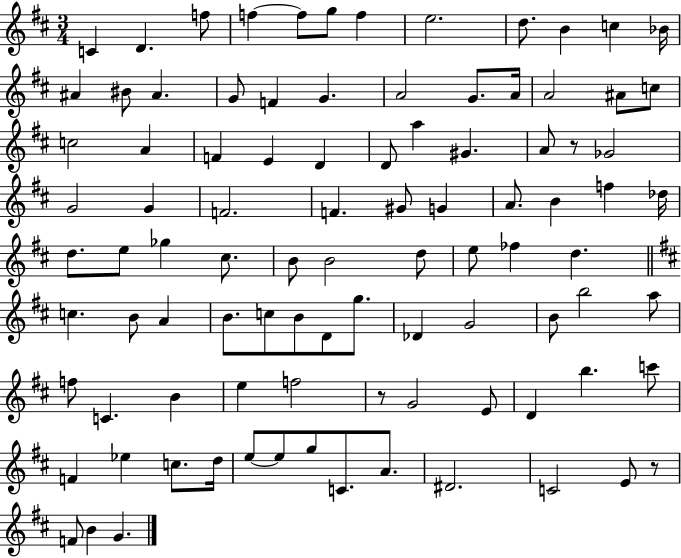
C4/q D4/q. F5/e F5/q F5/e G5/e F5/q E5/h. D5/e. B4/q C5/q Bb4/s A#4/q B#4/e A#4/q. G4/e F4/q G4/q. A4/h G4/e. A4/s A4/h A#4/e C5/e C5/h A4/q F4/q E4/q D4/q D4/e A5/q G#4/q. A4/e R/e Gb4/h G4/h G4/q F4/h. F4/q. G#4/e G4/q A4/e. B4/q F5/q Db5/s D5/e. E5/e Gb5/q C#5/e. B4/e B4/h D5/e E5/e Fb5/q D5/q. C5/q. B4/e A4/q B4/e. C5/e B4/e D4/e G5/e. Db4/q G4/h B4/e B5/h A5/e F5/e C4/q. B4/q E5/q F5/h R/e G4/h E4/e D4/q B5/q. C6/e F4/q Eb5/q C5/e. D5/s E5/e E5/e G5/e C4/e. A4/e. D#4/h. C4/h E4/e R/e F4/e B4/q G4/q.